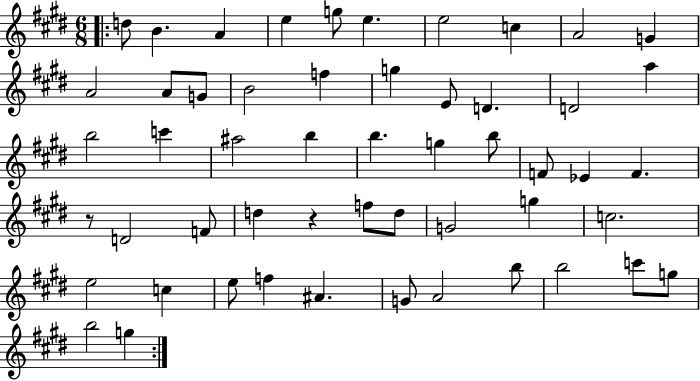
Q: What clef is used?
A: treble